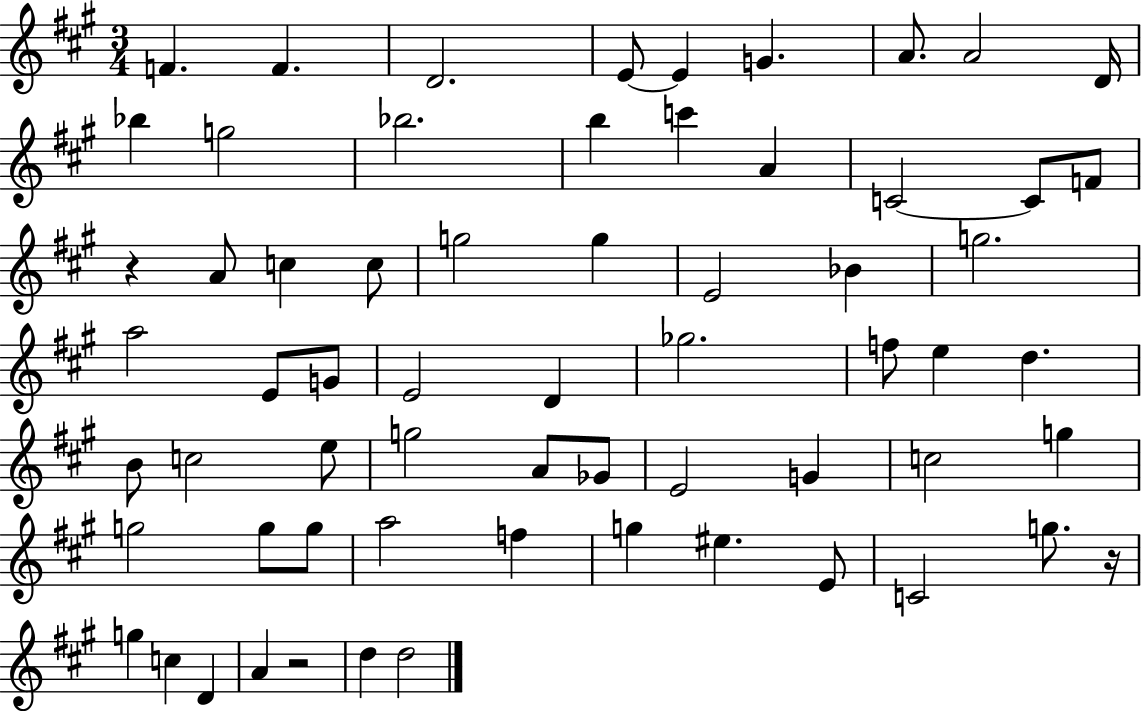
{
  \clef treble
  \numericTimeSignature
  \time 3/4
  \key a \major
  f'4. f'4. | d'2. | e'8~ e'4 g'4. | a'8. a'2 d'16 | \break bes''4 g''2 | bes''2. | b''4 c'''4 a'4 | c'2~ c'8 f'8 | \break r4 a'8 c''4 c''8 | g''2 g''4 | e'2 bes'4 | g''2. | \break a''2 e'8 g'8 | e'2 d'4 | ges''2. | f''8 e''4 d''4. | \break b'8 c''2 e''8 | g''2 a'8 ges'8 | e'2 g'4 | c''2 g''4 | \break g''2 g''8 g''8 | a''2 f''4 | g''4 eis''4. e'8 | c'2 g''8. r16 | \break g''4 c''4 d'4 | a'4 r2 | d''4 d''2 | \bar "|."
}